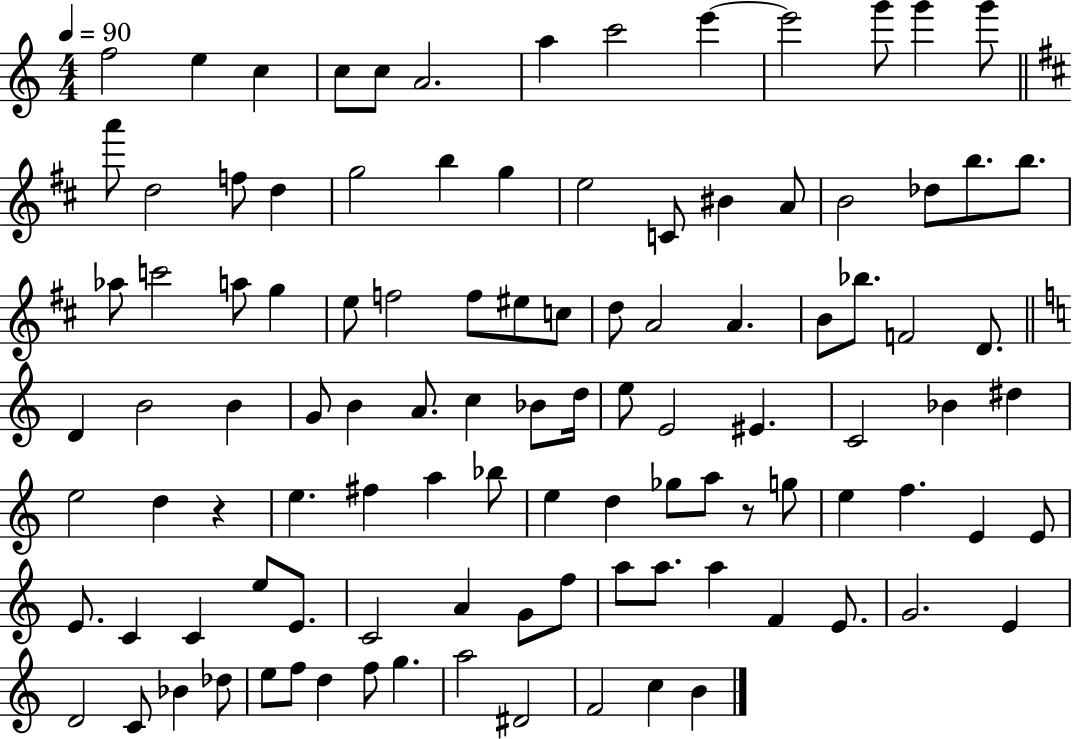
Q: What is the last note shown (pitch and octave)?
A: B4